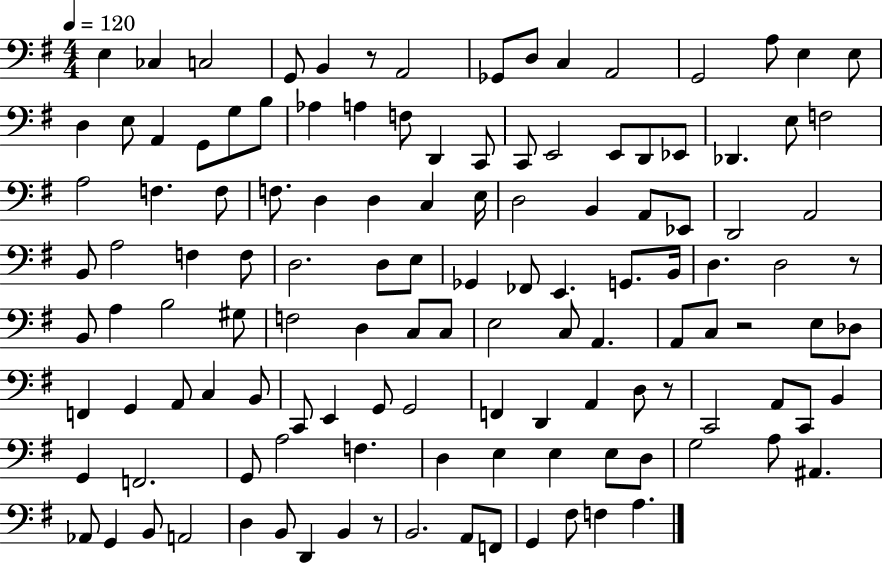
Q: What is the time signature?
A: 4/4